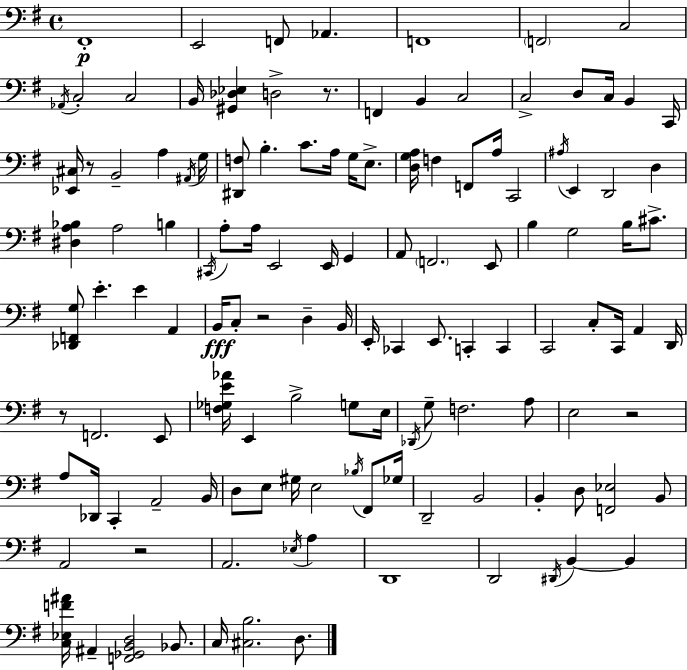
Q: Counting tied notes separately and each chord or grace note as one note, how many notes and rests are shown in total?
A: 127